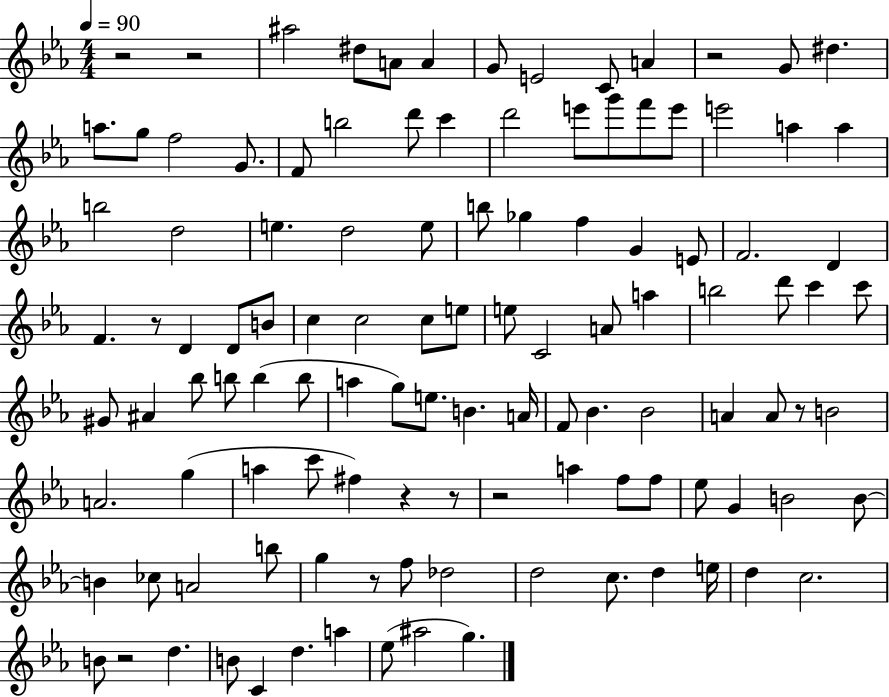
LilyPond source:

{
  \clef treble
  \numericTimeSignature
  \time 4/4
  \key ees \major
  \tempo 4 = 90
  r2 r2 | ais''2 dis''8 a'8 a'4 | g'8 e'2 c'8 a'4 | r2 g'8 dis''4. | \break a''8. g''8 f''2 g'8. | f'8 b''2 d'''8 c'''4 | d'''2 e'''8 g'''8 f'''8 e'''8 | e'''2 a''4 a''4 | \break b''2 d''2 | e''4. d''2 e''8 | b''8 ges''4 f''4 g'4 e'8 | f'2. d'4 | \break f'4. r8 d'4 d'8 b'8 | c''4 c''2 c''8 e''8 | e''8 c'2 a'8 a''4 | b''2 d'''8 c'''4 c'''8 | \break gis'8 ais'4 bes''8 b''8 b''4( b''8 | a''4 g''8) e''8. b'4. a'16 | f'8 bes'4. bes'2 | a'4 a'8 r8 b'2 | \break a'2. g''4( | a''4 c'''8 fis''4) r4 r8 | r2 a''4 f''8 f''8 | ees''8 g'4 b'2 b'8~ | \break b'4 ces''8 a'2 b''8 | g''4 r8 f''8 des''2 | d''2 c''8. d''4 e''16 | d''4 c''2. | \break b'8 r2 d''4. | b'8 c'4 d''4. a''4 | ees''8( ais''2 g''4.) | \bar "|."
}